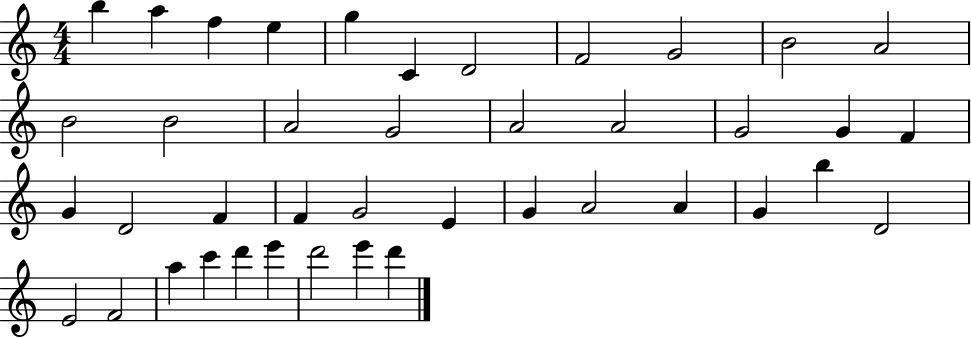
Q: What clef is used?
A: treble